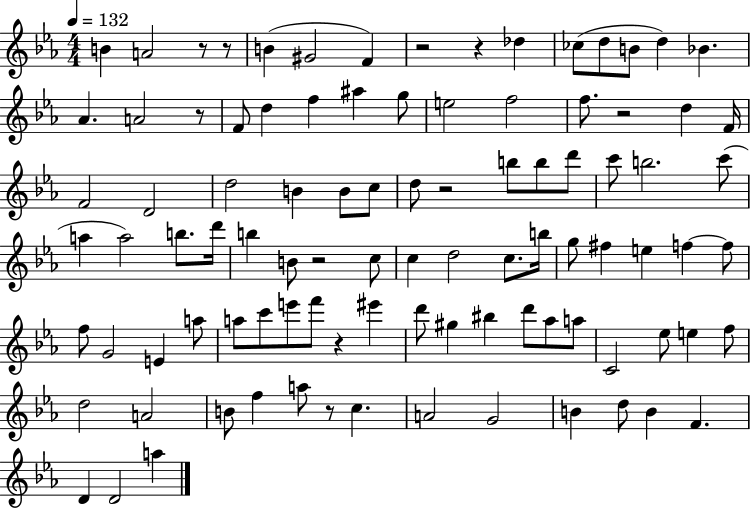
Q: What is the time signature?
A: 4/4